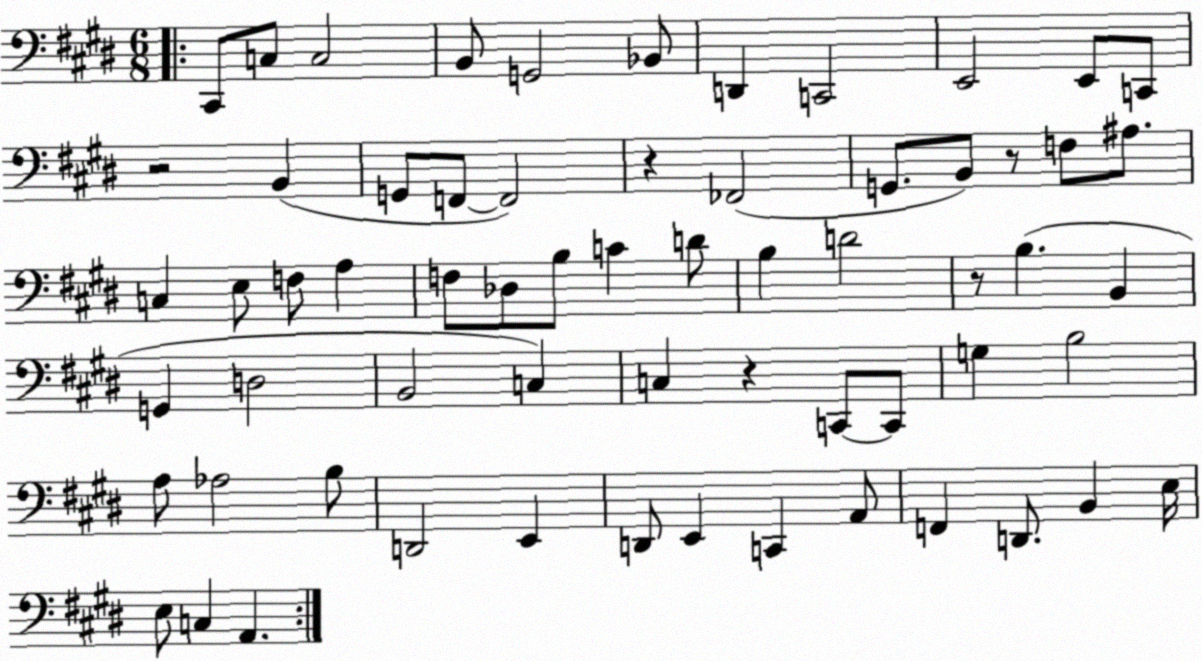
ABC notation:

X:1
T:
M:6/8
L:1/8
K:E clef=bass
|: C,, =C, =C,4 | B,, =G,,4 _B,, | =D,,2 =C,,4 | E,,4 E,, =C,, |
z4 (B,,2 | =G,, =F,,- =F,,4) | z2 (_F,,4 | =G,,3/2 B,,) z =F, ^A,3/2 |
=C,2 E, =F, A,2 | =F, _D, B, =C2 =D | B,2 =D4 | z (B,3 B,,2 |
=G,,2 =D,4 | B,,4 =C,2) | =C,2 z2 =C,,- =C,, | =G,2 B,4 |
A, _A,4 B, | =D,,4 E,,2 | =D,, E,,2 =C,,2 A,, | =F,,2 =D,,3/2 B,,2 E,/2 |
E, =C,2 A,,3 :|